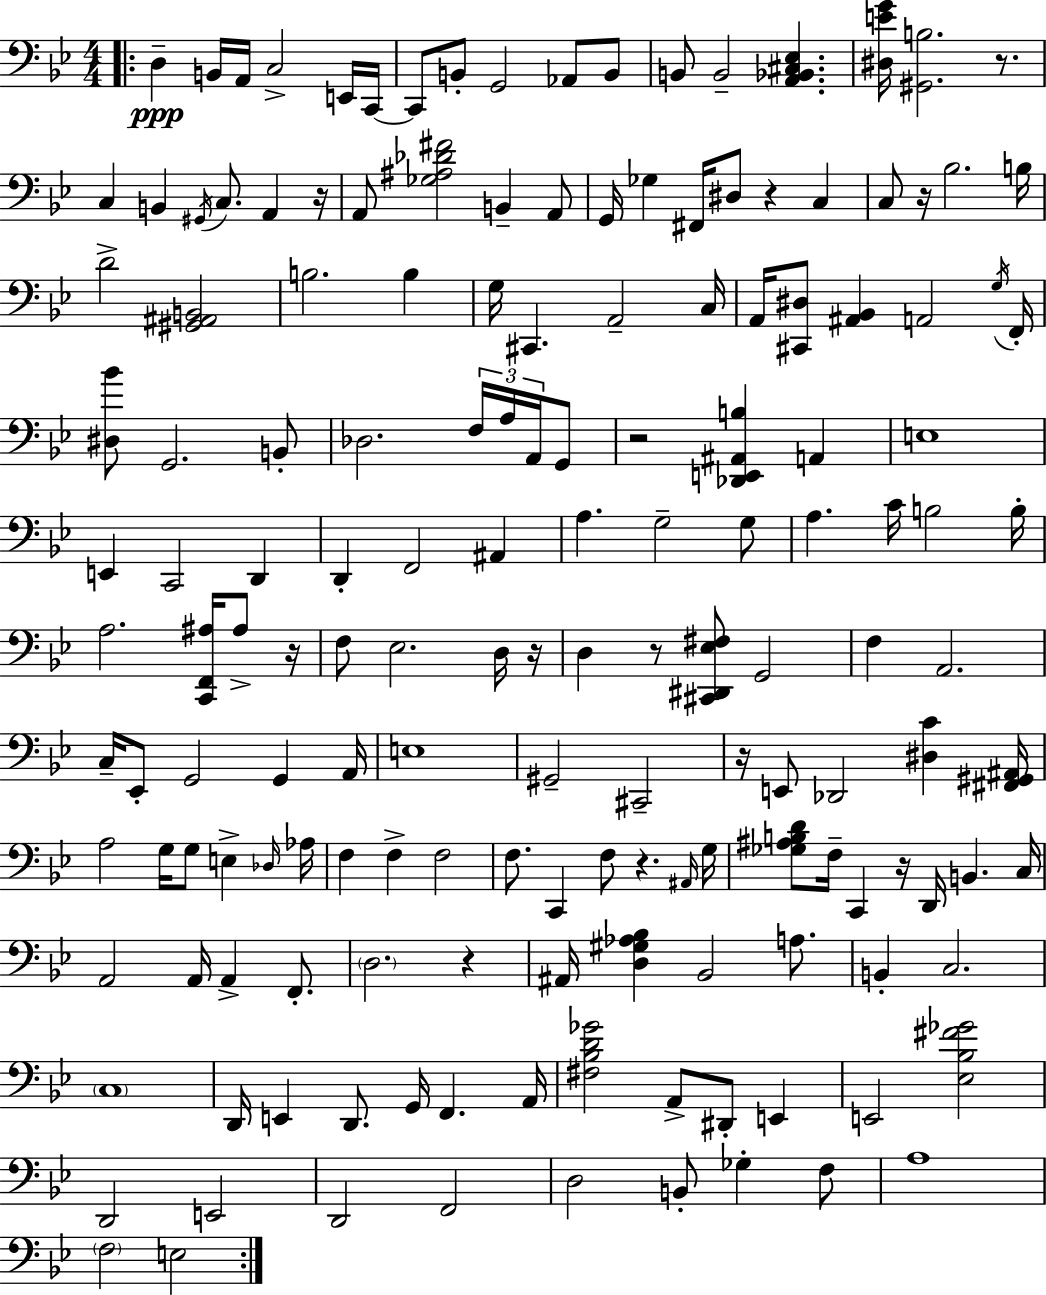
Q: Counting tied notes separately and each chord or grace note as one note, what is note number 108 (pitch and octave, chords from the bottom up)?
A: G3